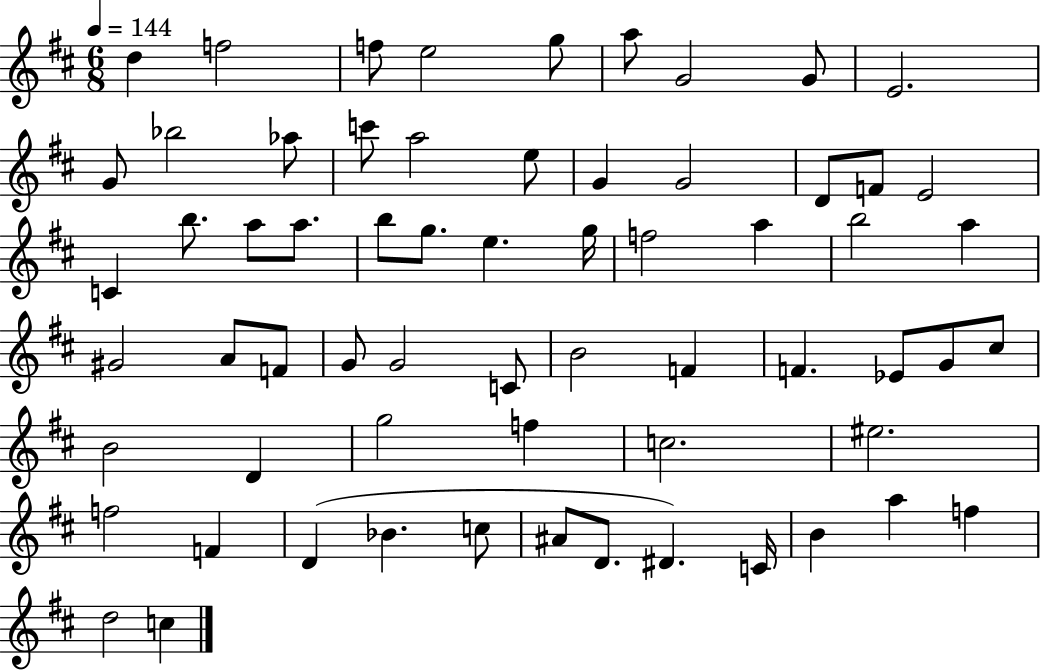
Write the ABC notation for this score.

X:1
T:
M:6/8
L:1/8
Q:1/4=144
K:D
d2 =f4 | =f e4 g | a G4 G | E6 |
G _b4 _a | =c' a4 e | G2 G4 | D =F E4 |
=C2 b3/2 a a3/2 | b g3/2 e3 g/2 | =f4 a2 | b4 a2 |
^G4 A =F | G G4 =C | B4 =F2 | =F3 _E G c |
B4 D2 | g4 =f2 | =c6 | ^e6 |
=f4 =F2 | (D2 _B3 =c | ^A D3/2 ^D3) =C/2 | B2 a2 =f2 |
d4 =c2 |]